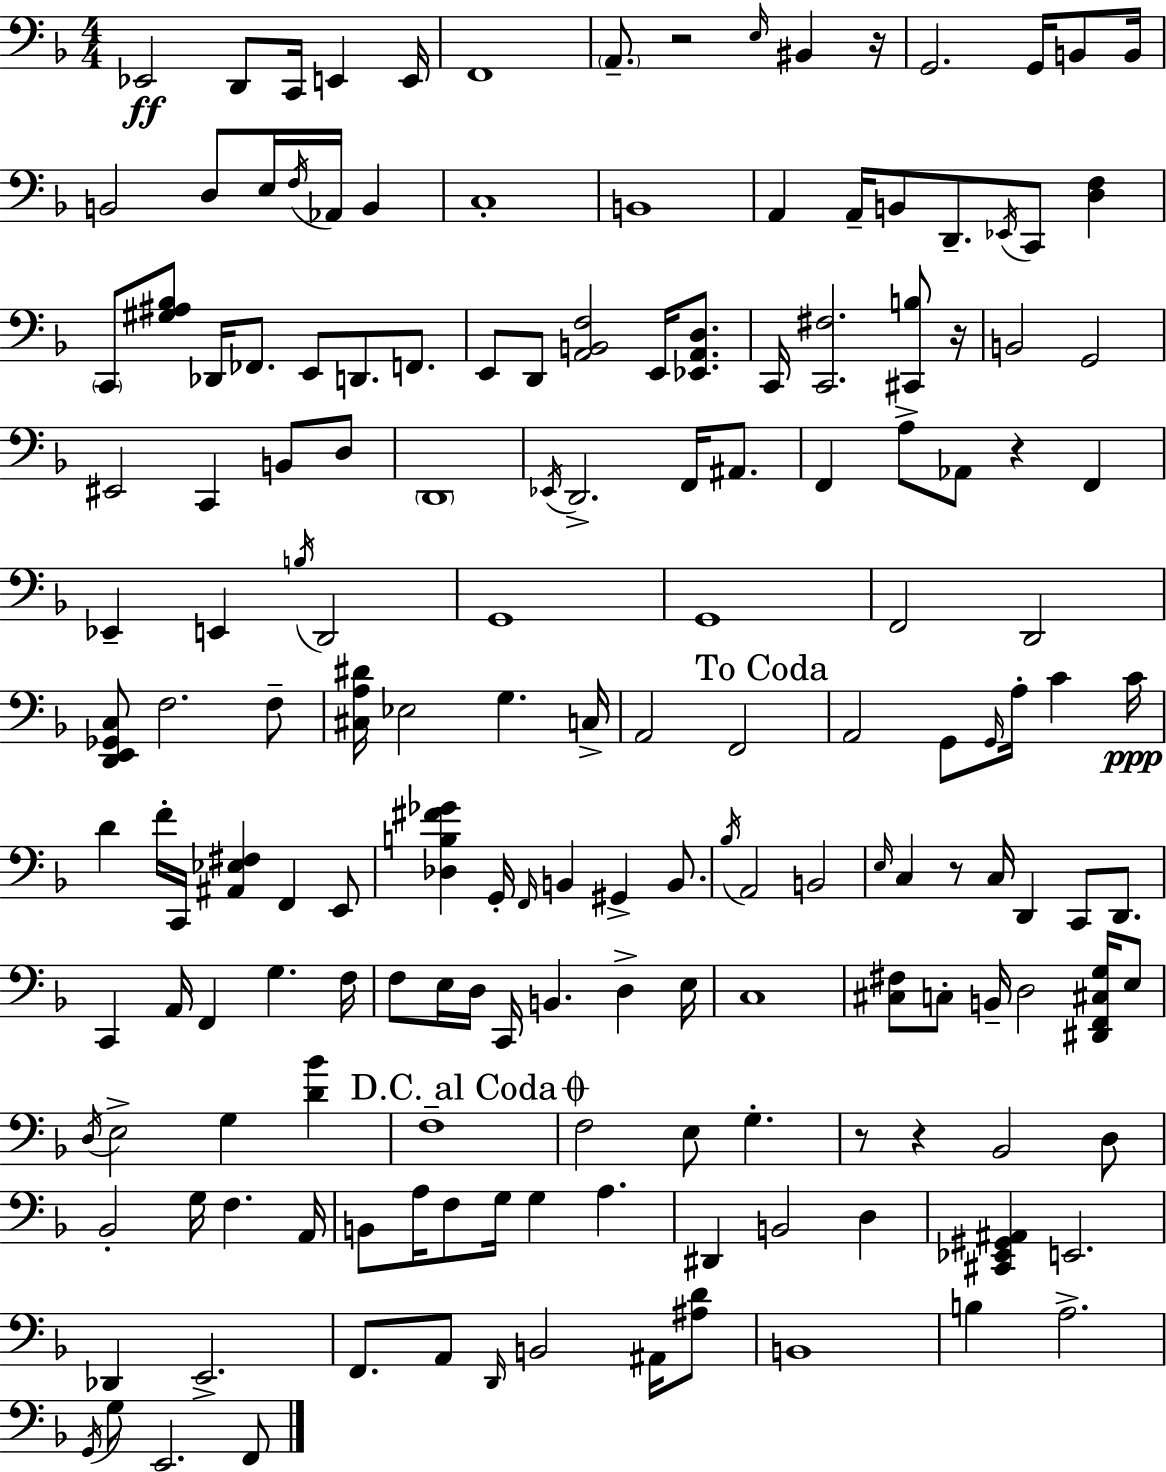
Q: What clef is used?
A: bass